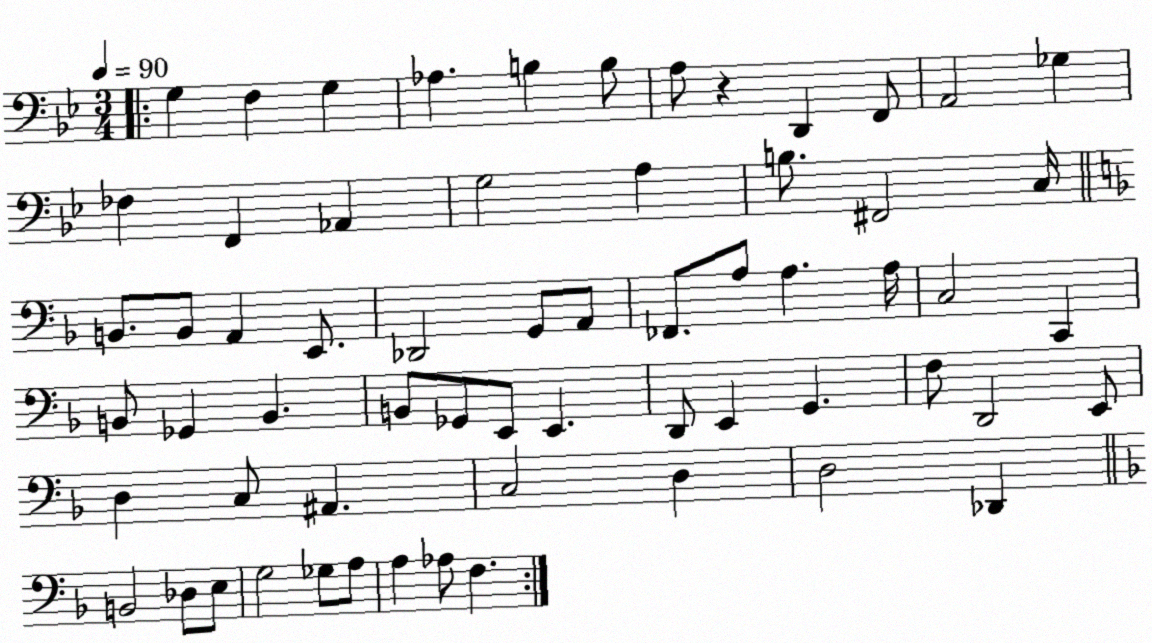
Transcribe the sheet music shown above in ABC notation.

X:1
T:
M:3/4
L:1/8
Q:1/4=90
K:Bb clef=bass
|: G,2 F,2 G,2 | _A,3 =B,2 =B, | A, z2 D,,2 F,, | A,,4 _G,2 |
_F,2 =F,,2 _A,,2 | G,4 A,2 | =B,3/2 ^F,,4 C,/2 ||
K:F clef=bass
=B,,3/2 =B,, A,,2 E,,3/2 | _D,,4 G,, A,, | _F,,3/2 A, A,3 A,/2 | C,4 C,,2 |
=B,, _G,,2 =B,,3 | =B,, _G,, E,, E,,3 | D,, E,,2 G,,3 | F, D,,4 E,, |
D,2 C, ^A,,3 | C,4 D,2 | D,4 _D,,2 ||
K:Dm clef=bass
=B,,4 _D, E, | G,4 _G, A, | A,2 _A, F,3 :|